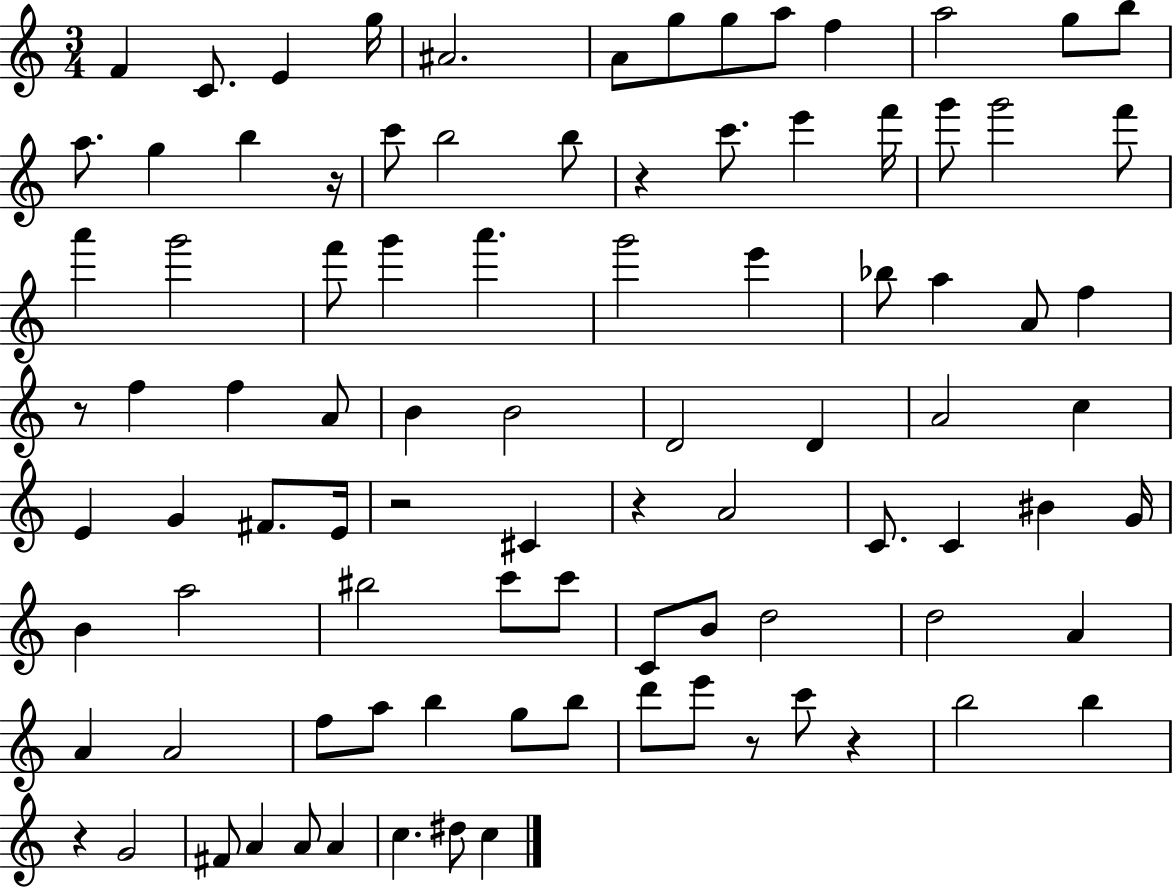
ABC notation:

X:1
T:
M:3/4
L:1/8
K:C
F2 C3/2 E2 g/2 | ^A6 | A g g a f2 | a4 g b |
a3/2 g2 b2 z/2 | c' b4 b | z2 c'3/2 e'2 f'/2 | g' g'4 f' |
a'2 g'4 | f' g'2 a'3 | g'4 e'2 | _b a2 A f2 |
z f2 f2 A | B2 B4 | D4 D2 | A4 c2 |
E2 G2 ^F3/2 E/2 | z4 ^C2 | z2 A4 | C3/2 C2 ^B2 G/2 |
B2 a4 | ^b4 c' c' | C B d4 | d4 A2 |
A2 A4 | f a b2 g b | d' e' z c' z2 | b4 b2 |
z2 G4 | ^F A2 A A2 | c3 ^d c2 |]